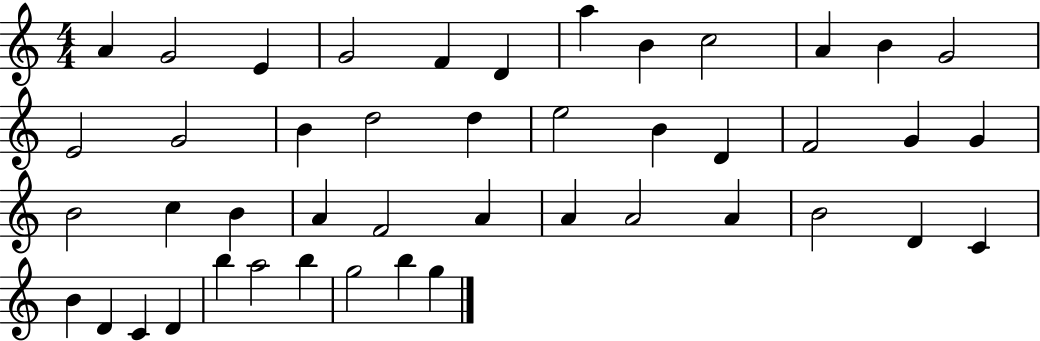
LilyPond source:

{
  \clef treble
  \numericTimeSignature
  \time 4/4
  \key c \major
  a'4 g'2 e'4 | g'2 f'4 d'4 | a''4 b'4 c''2 | a'4 b'4 g'2 | \break e'2 g'2 | b'4 d''2 d''4 | e''2 b'4 d'4 | f'2 g'4 g'4 | \break b'2 c''4 b'4 | a'4 f'2 a'4 | a'4 a'2 a'4 | b'2 d'4 c'4 | \break b'4 d'4 c'4 d'4 | b''4 a''2 b''4 | g''2 b''4 g''4 | \bar "|."
}